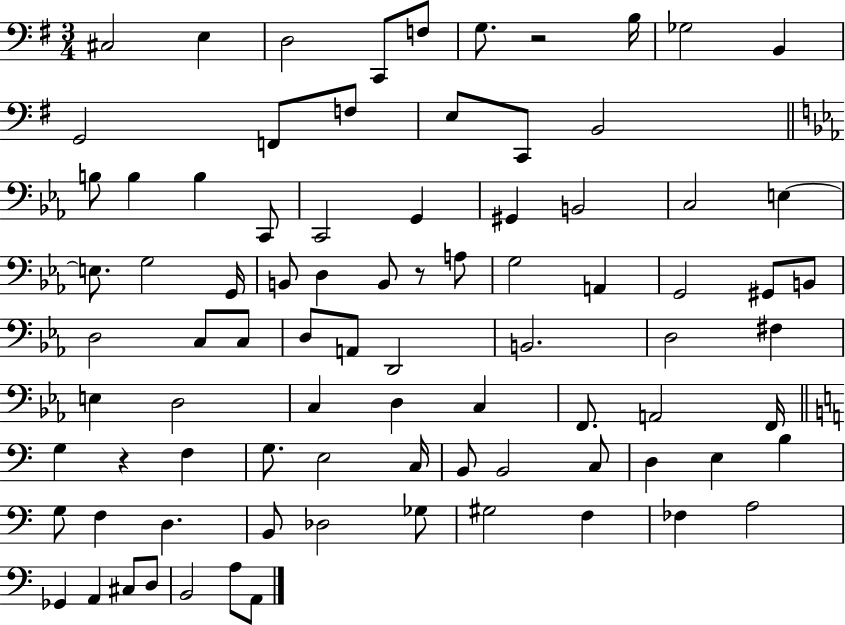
C#3/h E3/q D3/h C2/e F3/e G3/e. R/h B3/s Gb3/h B2/q G2/h F2/e F3/e E3/e C2/e B2/h B3/e B3/q B3/q C2/e C2/h G2/q G#2/q B2/h C3/h E3/q E3/e. G3/h G2/s B2/e D3/q B2/e R/e A3/e G3/h A2/q G2/h G#2/e B2/e D3/h C3/e C3/e D3/e A2/e D2/h B2/h. D3/h F#3/q E3/q D3/h C3/q D3/q C3/q F2/e. A2/h F2/s G3/q R/q F3/q G3/e. E3/h C3/s B2/e B2/h C3/e D3/q E3/q B3/q G3/e F3/q D3/q. B2/e Db3/h Gb3/e G#3/h F3/q Fb3/q A3/h Gb2/q A2/q C#3/e D3/e B2/h A3/e A2/e